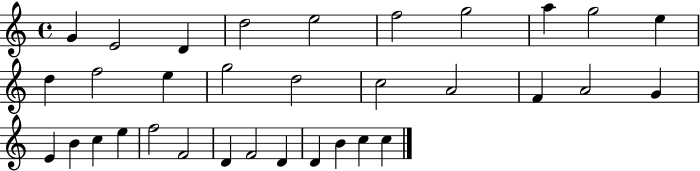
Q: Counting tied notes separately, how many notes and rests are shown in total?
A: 33